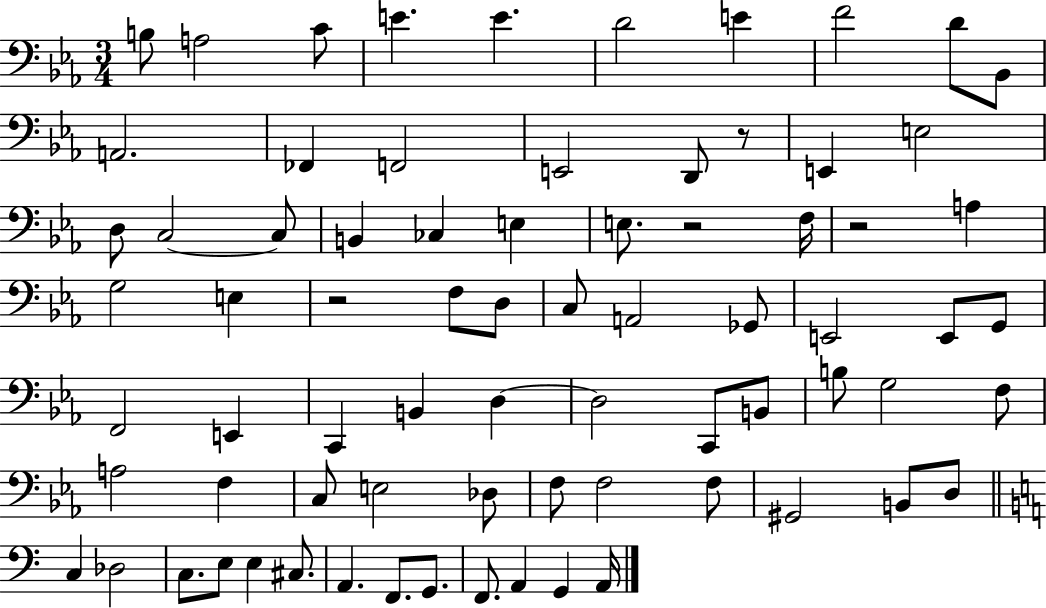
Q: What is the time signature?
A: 3/4